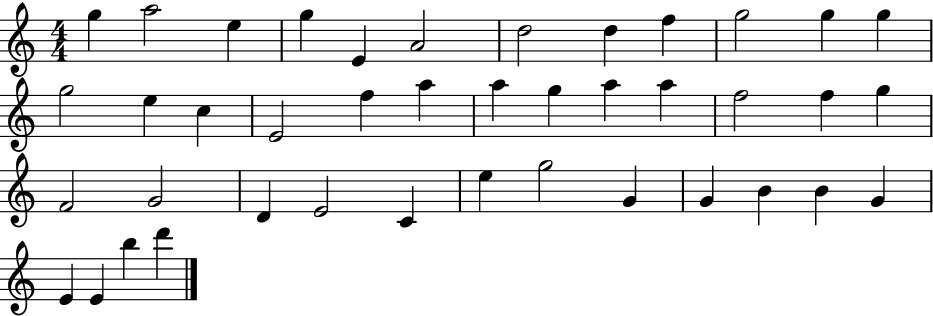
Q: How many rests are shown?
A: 0